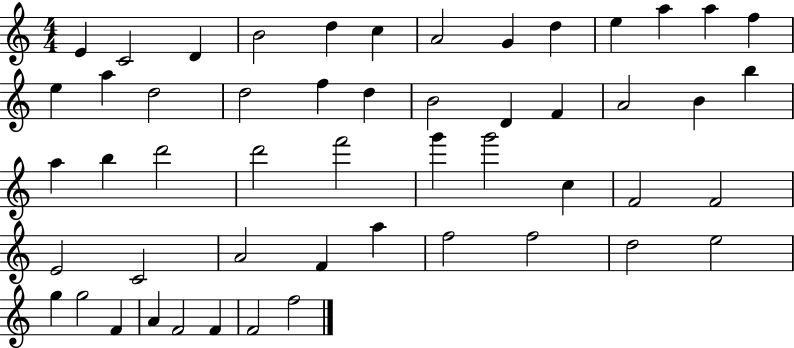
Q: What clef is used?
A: treble